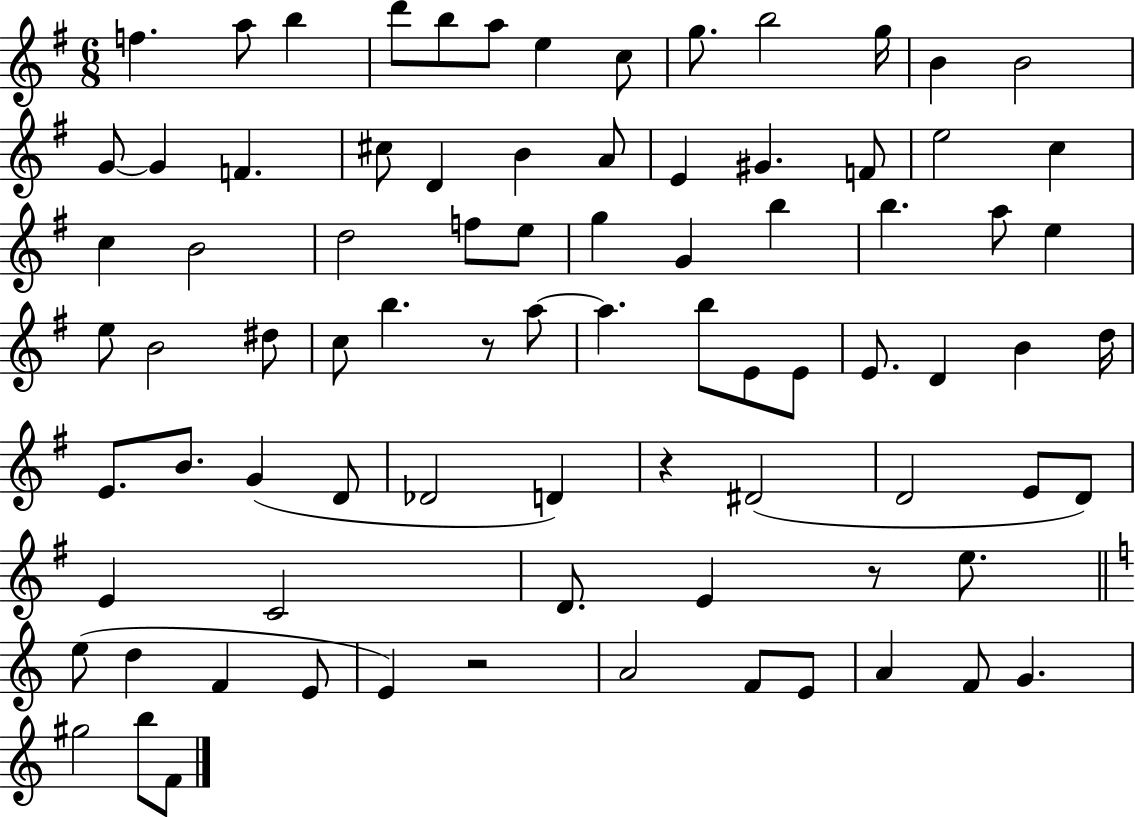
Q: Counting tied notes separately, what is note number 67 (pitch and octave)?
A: D5